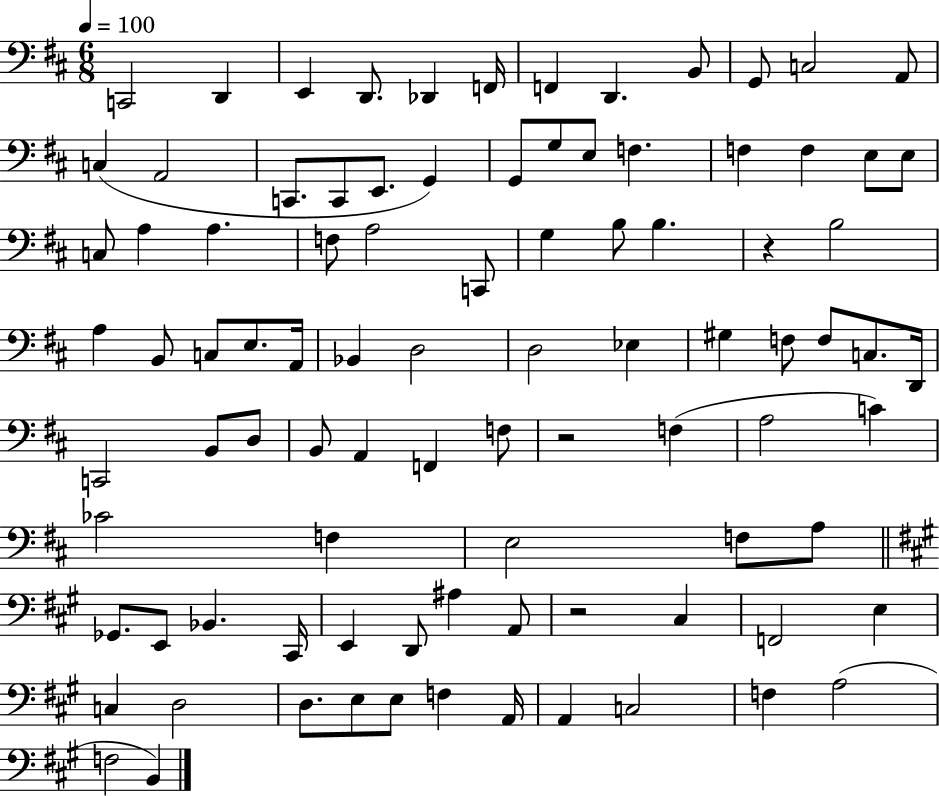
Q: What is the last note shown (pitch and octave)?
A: B2